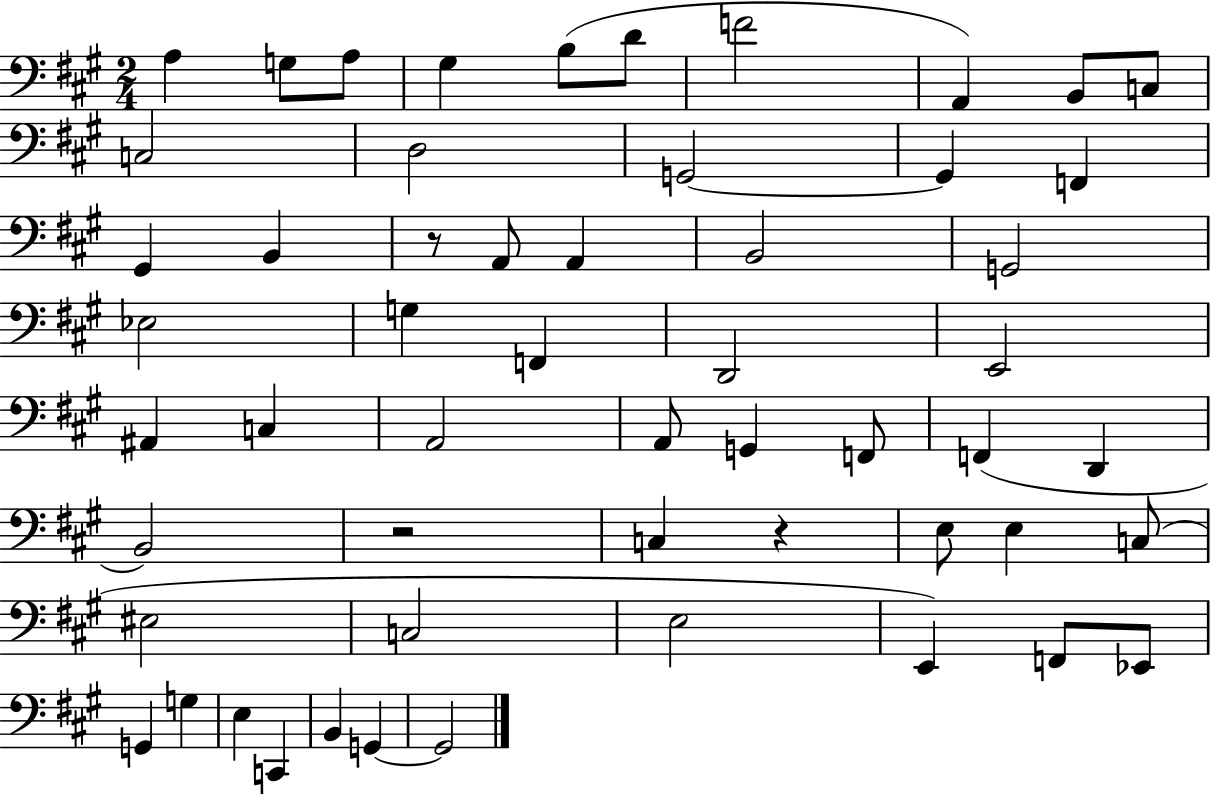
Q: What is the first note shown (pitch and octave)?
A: A3